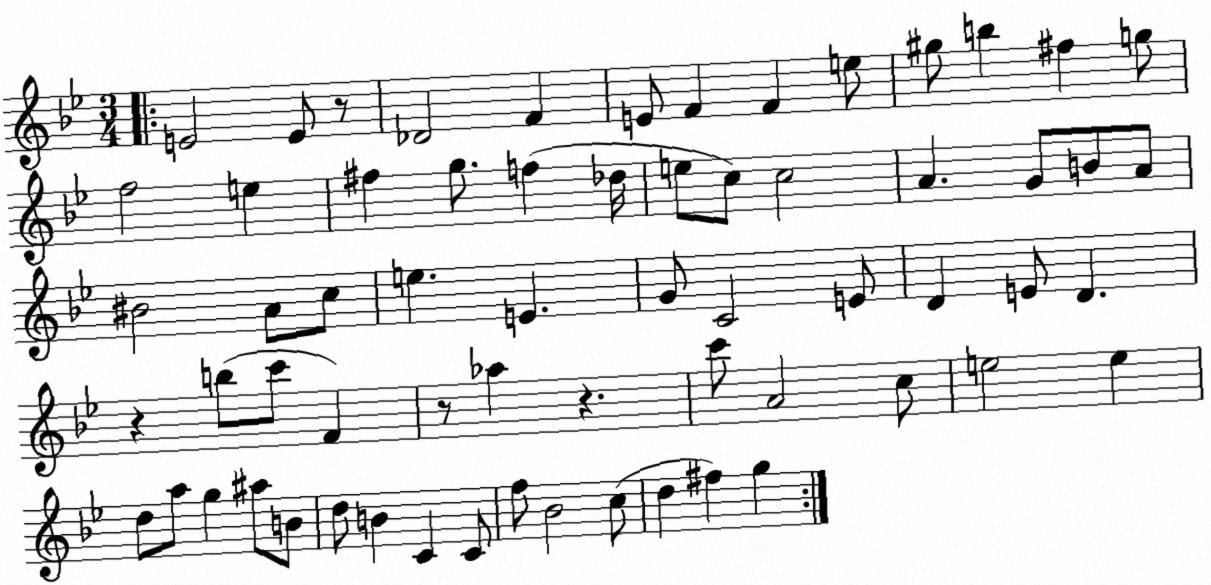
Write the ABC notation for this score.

X:1
T:
M:3/4
L:1/8
K:Bb
|: =E4 =E z | _D4 F2 | =E F2 F2 =e | ^g =b2 ^f2 =g |
f4 =e2 | ^f2 g3/2 (=f2 _d/2 | =e c) c4 | A3 G =B A |
^B4 A c | =e3 =E3 | G C4 =E | D2 =E D3 |
z2 (=b c' F2) | z _a2 z3 | c' A4 c | =e4 =e2 |
d a g2 ^a =B | d =B2 C2 C | f B4 (c | d2 ^f2) g2 :|